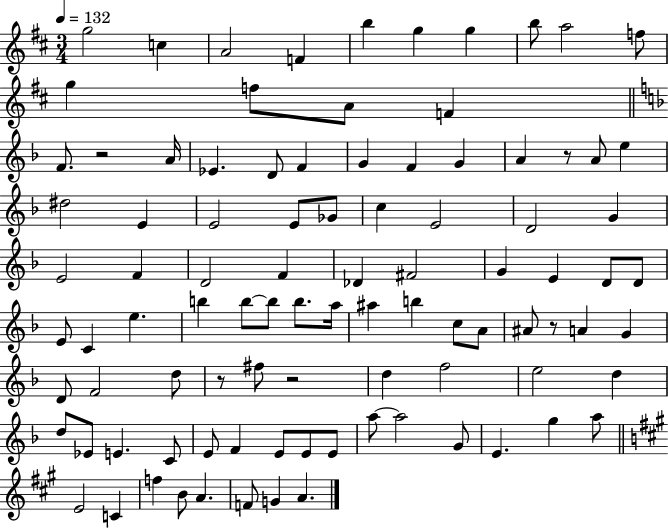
{
  \clef treble
  \numericTimeSignature
  \time 3/4
  \key d \major
  \tempo 4 = 132
  g''2 c''4 | a'2 f'4 | b''4 g''4 g''4 | b''8 a''2 f''8 | \break g''4 f''8 a'8 f'4 | \bar "||" \break \key f \major f'8. r2 a'16 | ees'4. d'8 f'4 | g'4 f'4 g'4 | a'4 r8 a'8 e''4 | \break dis''2 e'4 | e'2 e'8 ges'8 | c''4 e'2 | d'2 g'4 | \break e'2 f'4 | d'2 f'4 | des'4 fis'2 | g'4 e'4 d'8 d'8 | \break e'8 c'4 e''4. | b''4 b''8~ b''8 b''8. a''16 | ais''4 b''4 c''8 a'8 | ais'8 r8 a'4 g'4 | \break d'8 f'2 d''8 | r8 fis''8 r2 | d''4 f''2 | e''2 d''4 | \break d''8 ees'8 e'4. c'8 | e'8 f'4 e'8 e'8 e'8 | a''8~ a''2 g'8 | e'4. g''4 a''8 | \break \bar "||" \break \key a \major e'2 c'4 | f''4 b'8 a'4. | f'8 g'4 a'4. | \bar "|."
}